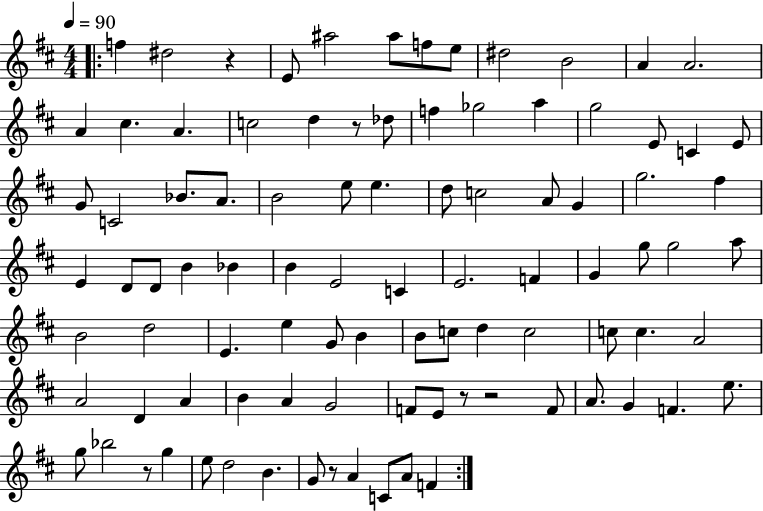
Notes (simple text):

F5/q D#5/h R/q E4/e A#5/h A#5/e F5/e E5/e D#5/h B4/h A4/q A4/h. A4/q C#5/q. A4/q. C5/h D5/q R/e Db5/e F5/q Gb5/h A5/q G5/h E4/e C4/q E4/e G4/e C4/h Bb4/e. A4/e. B4/h E5/e E5/q. D5/e C5/h A4/e G4/q G5/h. F#5/q E4/q D4/e D4/e B4/q Bb4/q B4/q E4/h C4/q E4/h. F4/q G4/q G5/e G5/h A5/e B4/h D5/h E4/q. E5/q G4/e B4/q B4/e C5/e D5/q C5/h C5/e C5/q. A4/h A4/h D4/q A4/q B4/q A4/q G4/h F4/e E4/e R/e R/h F4/e A4/e. G4/q F4/q. E5/e. G5/e Bb5/h R/e G5/q E5/e D5/h B4/q. G4/e R/e A4/q C4/e A4/e F4/q